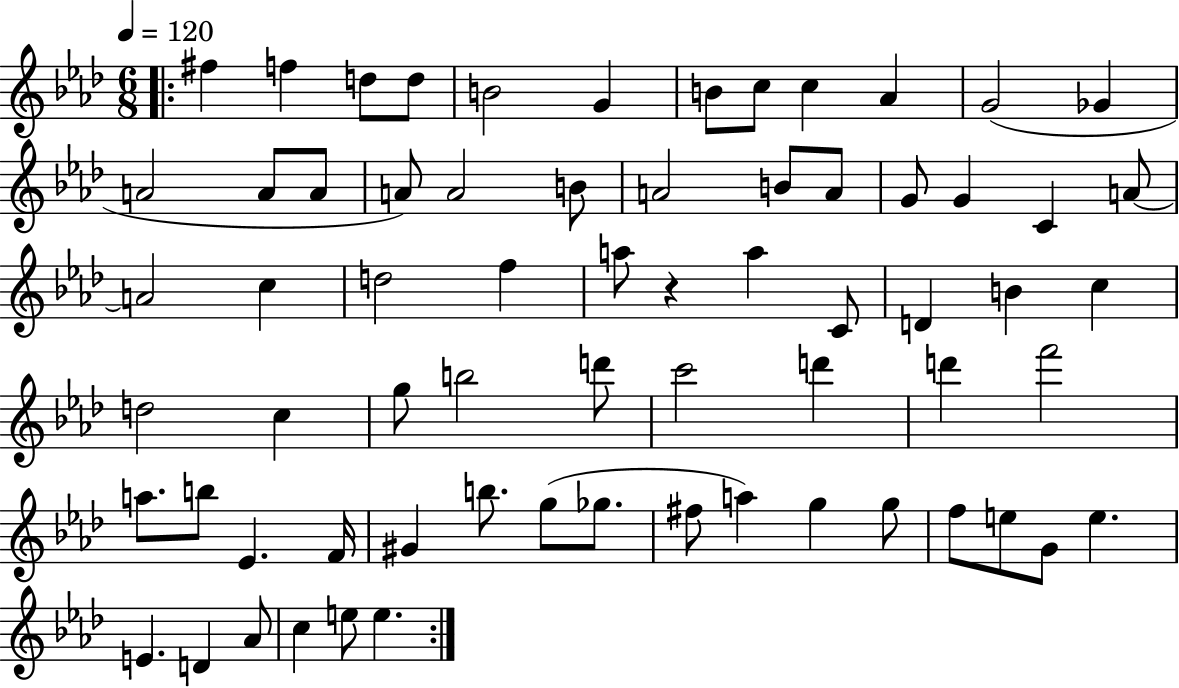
F#5/q F5/q D5/e D5/e B4/h G4/q B4/e C5/e C5/q Ab4/q G4/h Gb4/q A4/h A4/e A4/e A4/e A4/h B4/e A4/h B4/e A4/e G4/e G4/q C4/q A4/e A4/h C5/q D5/h F5/q A5/e R/q A5/q C4/e D4/q B4/q C5/q D5/h C5/q G5/e B5/h D6/e C6/h D6/q D6/q F6/h A5/e. B5/e Eb4/q. F4/s G#4/q B5/e. G5/e Gb5/e. F#5/e A5/q G5/q G5/e F5/e E5/e G4/e E5/q. E4/q. D4/q Ab4/e C5/q E5/e E5/q.